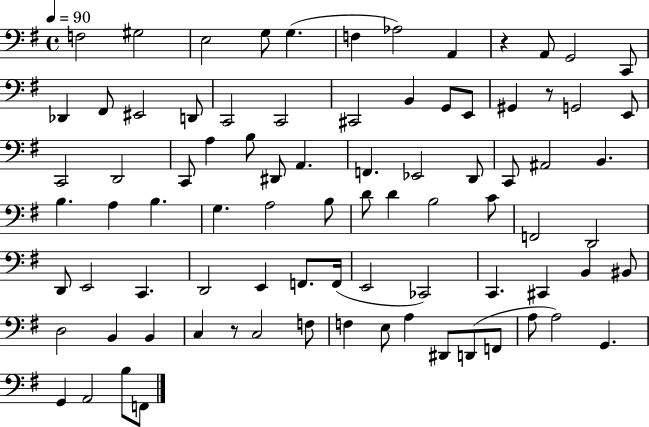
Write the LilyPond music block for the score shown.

{
  \clef bass
  \time 4/4
  \defaultTimeSignature
  \key g \major
  \tempo 4 = 90
  f2 gis2 | e2 g8 g4.( | f4 aes2) a,4 | r4 a,8 g,2 c,8 | \break des,4 fis,8 eis,2 d,8 | c,2 c,2 | cis,2 b,4 g,8 e,8 | gis,4 r8 g,2 e,8 | \break c,2 d,2 | c,8 a4 b8 dis,8 a,4. | f,4. ees,2 d,8 | c,8 ais,2 b,4. | \break b4. a4 b4. | g4. a2 b8 | d'8 d'4 b2 c'8 | f,2 d,2 | \break d,8 e,2 c,4. | d,2 e,4 f,8. f,16( | e,2 ces,2) | c,4. cis,4 b,4 bis,8 | \break d2 b,4 b,4 | c4 r8 c2 f8 | f4 e8 a4 dis,8 d,8( f,8 | a8 a2) g,4. | \break g,4 a,2 b8 f,8 | \bar "|."
}